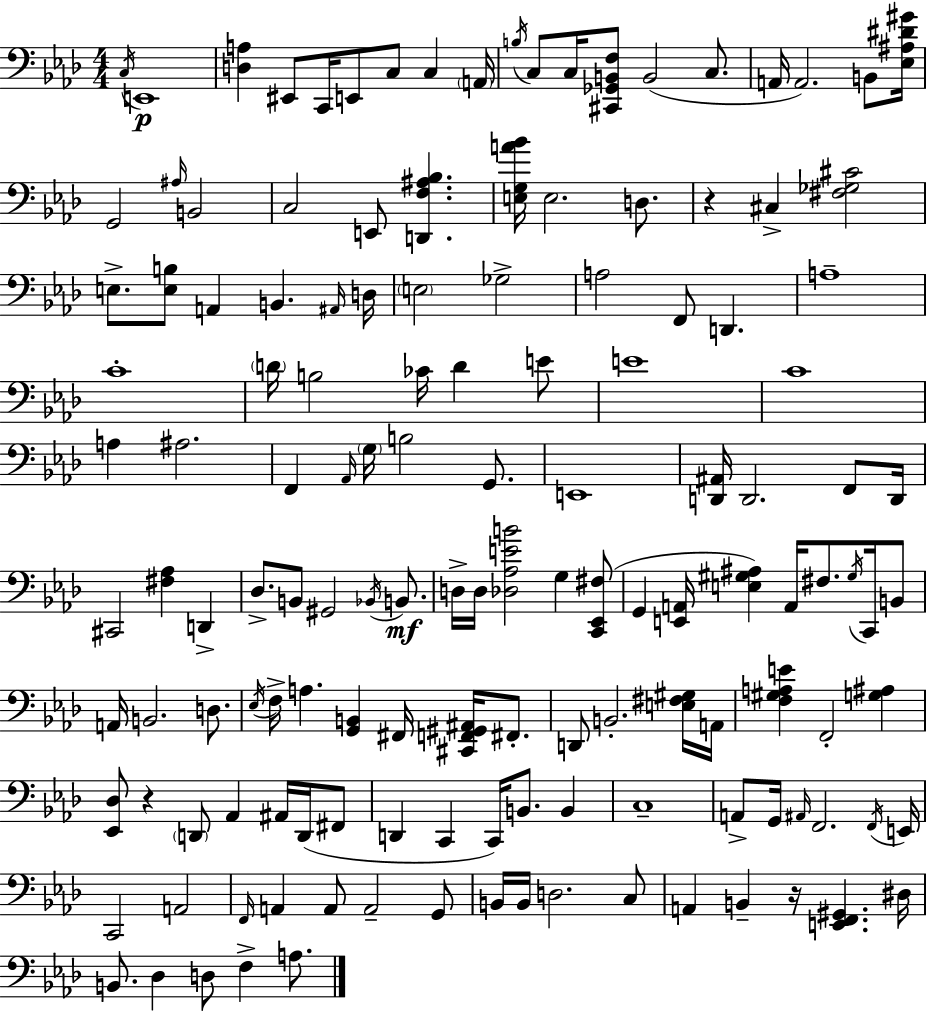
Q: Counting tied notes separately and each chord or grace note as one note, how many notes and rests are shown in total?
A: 141